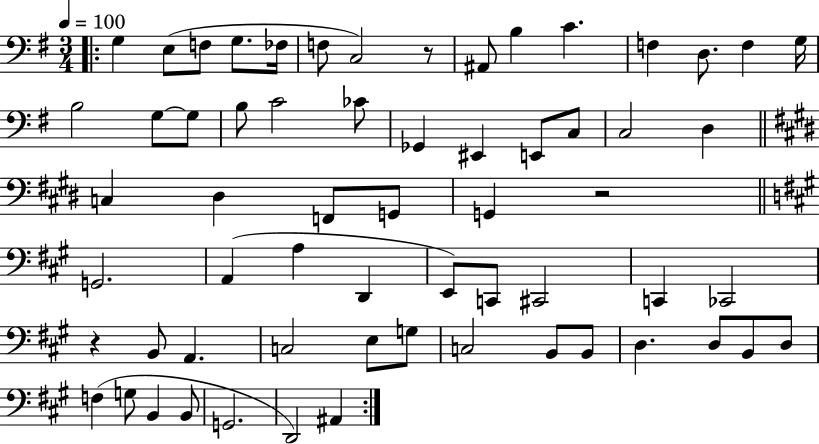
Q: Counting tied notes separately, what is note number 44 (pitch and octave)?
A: E3